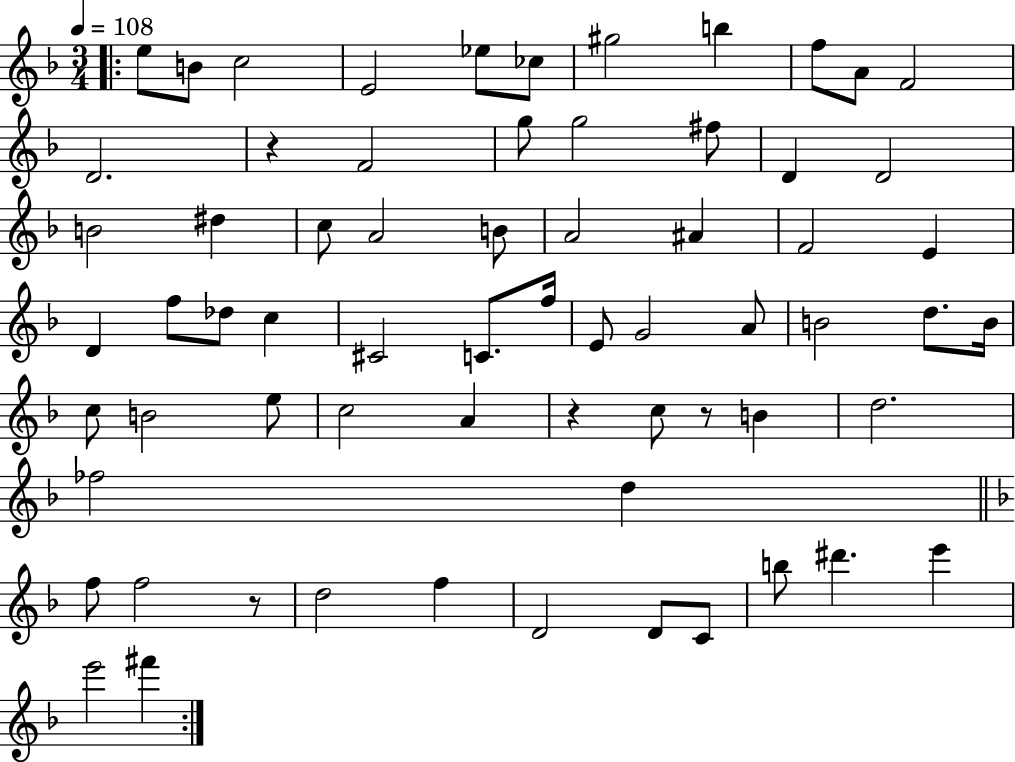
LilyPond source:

{
  \clef treble
  \numericTimeSignature
  \time 3/4
  \key f \major
  \tempo 4 = 108
  \repeat volta 2 { \bar ".|:" e''8 b'8 c''2 | e'2 ees''8 ces''8 | gis''2 b''4 | f''8 a'8 f'2 | \break d'2. | r4 f'2 | g''8 g''2 fis''8 | d'4 d'2 | \break b'2 dis''4 | c''8 a'2 b'8 | a'2 ais'4 | f'2 e'4 | \break d'4 f''8 des''8 c''4 | cis'2 c'8. f''16 | e'8 g'2 a'8 | b'2 d''8. b'16 | \break c''8 b'2 e''8 | c''2 a'4 | r4 c''8 r8 b'4 | d''2. | \break fes''2 d''4 | \bar "||" \break \key d \minor f''8 f''2 r8 | d''2 f''4 | d'2 d'8 c'8 | b''8 dis'''4. e'''4 | \break e'''2 fis'''4 | }
}